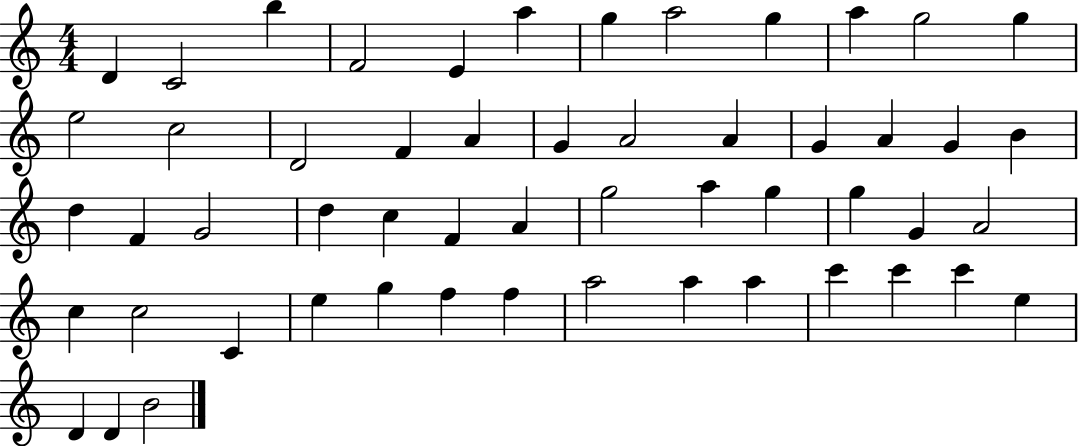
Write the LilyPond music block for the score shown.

{
  \clef treble
  \numericTimeSignature
  \time 4/4
  \key c \major
  d'4 c'2 b''4 | f'2 e'4 a''4 | g''4 a''2 g''4 | a''4 g''2 g''4 | \break e''2 c''2 | d'2 f'4 a'4 | g'4 a'2 a'4 | g'4 a'4 g'4 b'4 | \break d''4 f'4 g'2 | d''4 c''4 f'4 a'4 | g''2 a''4 g''4 | g''4 g'4 a'2 | \break c''4 c''2 c'4 | e''4 g''4 f''4 f''4 | a''2 a''4 a''4 | c'''4 c'''4 c'''4 e''4 | \break d'4 d'4 b'2 | \bar "|."
}